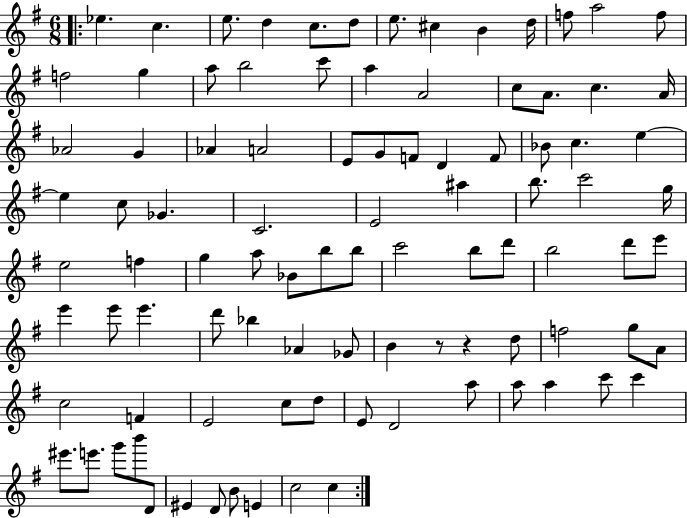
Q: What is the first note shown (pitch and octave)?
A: Eb5